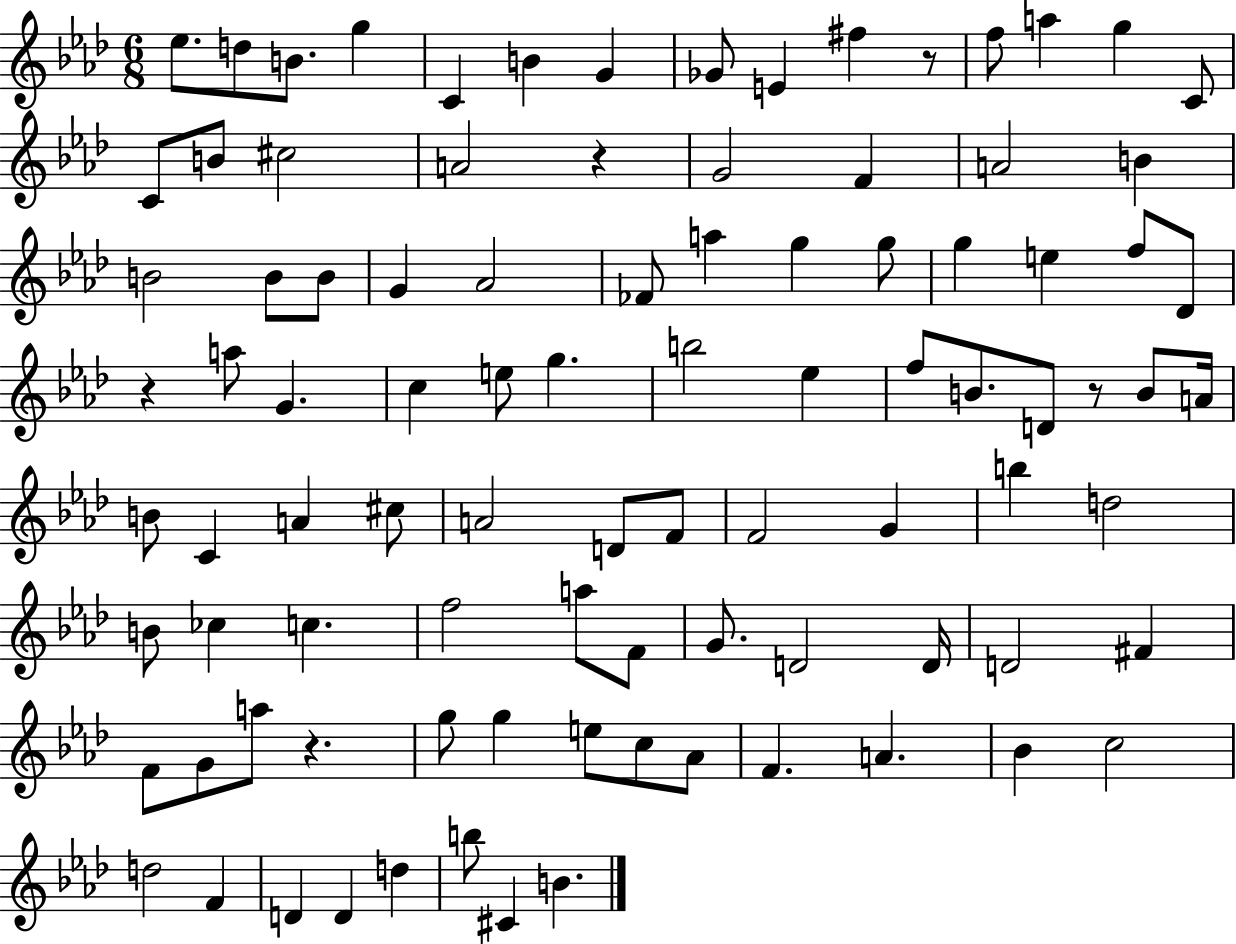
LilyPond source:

{
  \clef treble
  \numericTimeSignature
  \time 6/8
  \key aes \major
  ees''8. d''8 b'8. g''4 | c'4 b'4 g'4 | ges'8 e'4 fis''4 r8 | f''8 a''4 g''4 c'8 | \break c'8 b'8 cis''2 | a'2 r4 | g'2 f'4 | a'2 b'4 | \break b'2 b'8 b'8 | g'4 aes'2 | fes'8 a''4 g''4 g''8 | g''4 e''4 f''8 des'8 | \break r4 a''8 g'4. | c''4 e''8 g''4. | b''2 ees''4 | f''8 b'8. d'8 r8 b'8 a'16 | \break b'8 c'4 a'4 cis''8 | a'2 d'8 f'8 | f'2 g'4 | b''4 d''2 | \break b'8 ces''4 c''4. | f''2 a''8 f'8 | g'8. d'2 d'16 | d'2 fis'4 | \break f'8 g'8 a''8 r4. | g''8 g''4 e''8 c''8 aes'8 | f'4. a'4. | bes'4 c''2 | \break d''2 f'4 | d'4 d'4 d''4 | b''8 cis'4 b'4. | \bar "|."
}